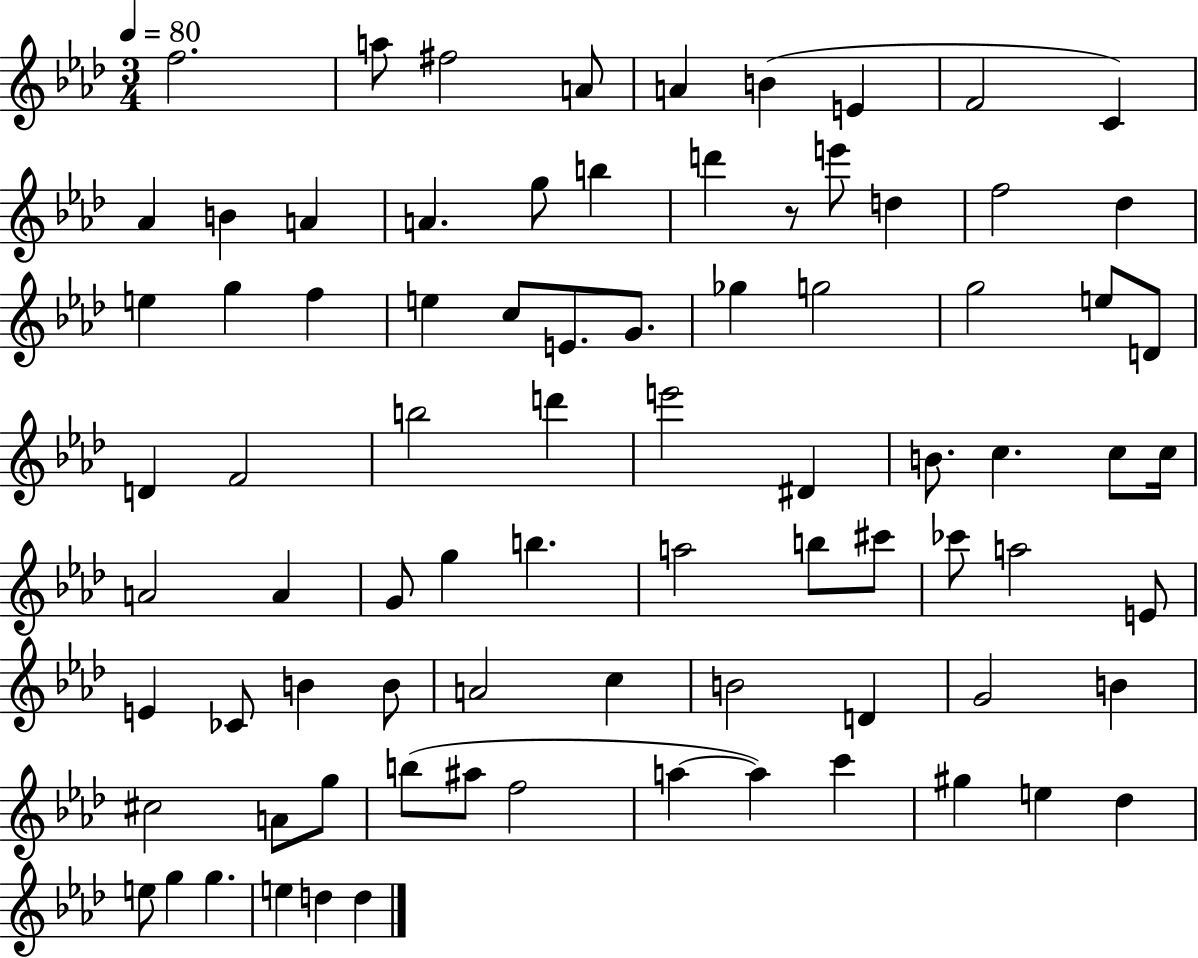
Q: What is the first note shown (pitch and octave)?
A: F5